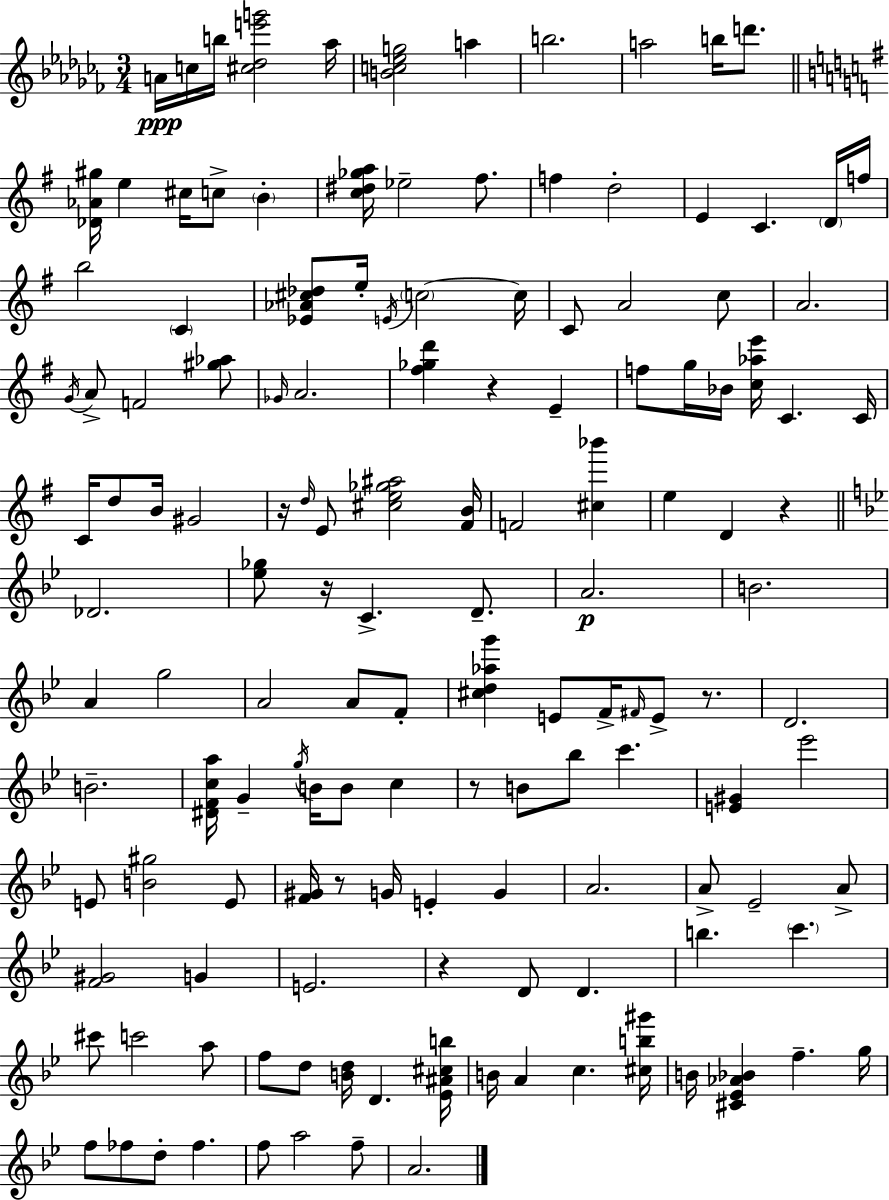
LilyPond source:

{
  \clef treble
  \numericTimeSignature
  \time 3/4
  \key aes \minor
  a'16\ppp c''16 b''16 <cis'' des'' e''' g'''>2 aes''16 | <b' c'' ees'' g''>2 a''4 | b''2. | a''2 b''16 d'''8. | \break \bar "||" \break \key g \major <des' aes' gis''>16 e''4 cis''16 c''8-> \parenthesize b'4-. | <c'' dis'' ges'' a''>16 ees''2-- fis''8. | f''4 d''2-. | e'4 c'4. \parenthesize d'16 f''16 | \break b''2 \parenthesize c'4 | <ees' aes' cis'' des''>8 e''16-. \acciaccatura { e'16 } \parenthesize c''2~ c''16 | c'8 a'2 c''8 | a'2. | \break \acciaccatura { g'16 } a'8-> f'2 <gis'' aes''>8 | \grace { ges'16 } a'2. | <fis'' ges'' d'''>4 r4 e'4-- | f''8 g''16 bes'16 <c'' aes'' e'''>16 c'4. c'16 | \break c'16 d''8 b'16 gis'2 | r16 \grace { d''16 } e'8 <cis'' e'' ges'' ais''>2 <fis' b'>16 | f'2 <cis'' bes'''>4 | e''4 d'4 r4 | \break \bar "||" \break \key g \minor des'2. | <ees'' ges''>8 r16 c'4.-> d'8.-- | a'2.\p | b'2. | \break a'4 g''2 | a'2 a'8 f'8-. | <cis'' d'' aes'' g'''>4 e'8 f'16-> \grace { fis'16 } e'8-> r8. | d'2. | \break b'2.-- | <dis' f' c'' a''>16 g'4-- \acciaccatura { g''16 } b'16 b'8 c''4 | r8 b'8 bes''8 c'''4. | <e' gis'>4 ees'''2 | \break e'8 <b' gis''>2 e'8 | <f' gis'>16 r8 g'16 e'4-. g'4 | a'2. | a'8-> ees'2-- a'8-> | \break <f' gis'>2 g'4 | e'2. | r4 d'8 d'4. | b''4. \parenthesize c'''4. | \break cis'''8 c'''2 a''8 | f''8 d''8 <b' d''>16 d'4. <ees' ais' cis'' b''>16 | b'16 a'4 c''4. <cis'' b'' gis'''>16 | b'16 <cis' ees' aes' bes'>4 f''4.-- g''16 | \break f''8 fes''8 d''8-. fes''4. | f''8 a''2 f''8-- | a'2. | \bar "|."
}